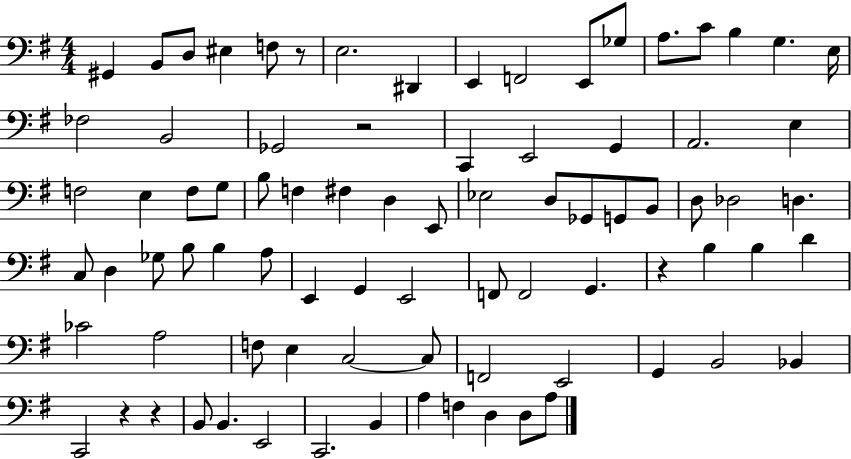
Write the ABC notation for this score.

X:1
T:
M:4/4
L:1/8
K:G clef=bass
^G,,2 B,, D, ^E,2 =F, z | E,6 ^D,,2 | E,,2 =F,,4 E,, _G, | A,3/2 C B,2 G,3 E,/2 |
_F,4 B,,4 | _G,,4 z4 | C,,2 E,,4 G,,2 | A,,6 E,2 |
=F,4 E,2 =F, G, | B, =F,2 ^F,2 D,2 E,, | _E,4 D, _G,, =G,, B,, | D, _D,4 =D,3 |
C, D,2 _G, B, B,2 A, | E,,2 G,,2 E,,4 | =F,, =F,,4 G,,3 | z2 B,2 B,2 D2 |
_C4 A,4 | =F, E,2 C,4- C, | =F,,4 E,,4 | G,,2 B,,4 _B,,2 |
C,,4 z2 z2 | B,, B,,3 E,,4 | C,,6 B,,2 | A,2 =F,2 D,2 D, A, |]